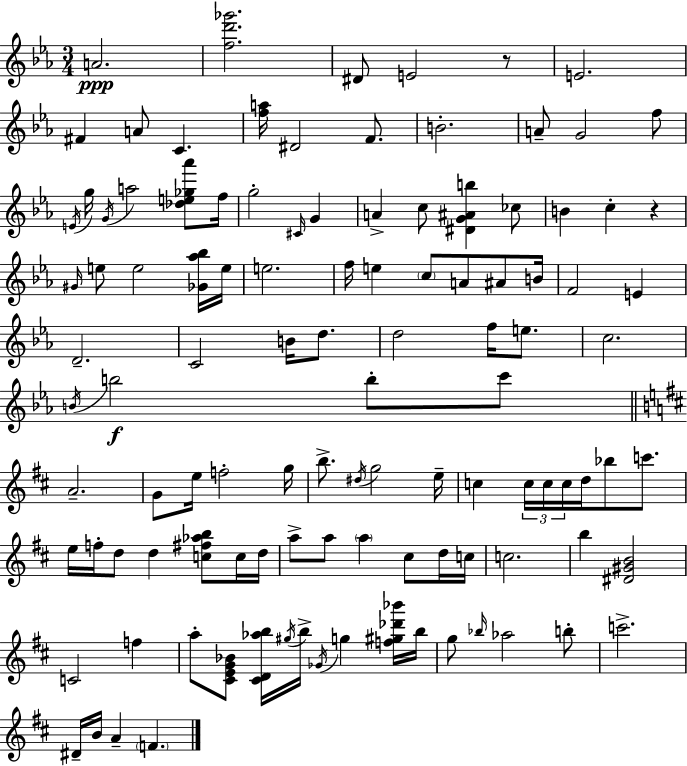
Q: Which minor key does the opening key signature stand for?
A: C minor